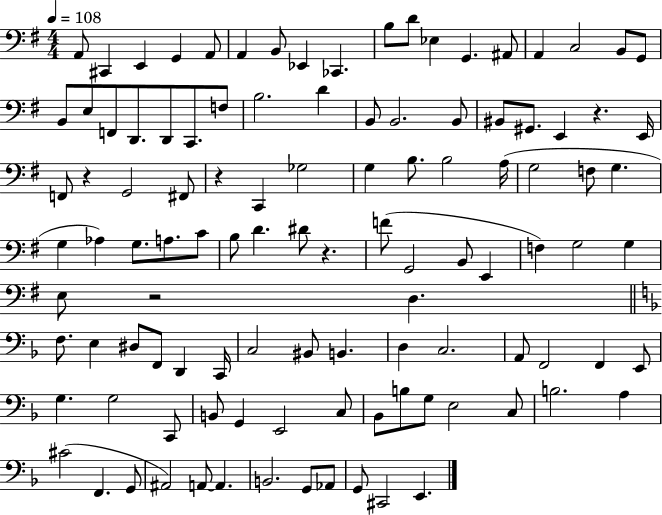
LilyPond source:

{
  \clef bass
  \numericTimeSignature
  \time 4/4
  \key g \major
  \tempo 4 = 108
  a,8 cis,4 e,4 g,4 a,8 | a,4 b,8 ees,4 ces,4. | b8 d'8 ees4 g,4. ais,8 | a,4 c2 b,8 g,8 | \break b,8 e8 f,8 d,8. d,8 c,8. f8 | b2. d'4 | b,8 b,2. b,8 | bis,8 gis,8. e,4 r4. e,16 | \break f,8 r4 g,2 fis,8 | r4 c,4 ges2 | g4 b8. b2 a16( | g2 f8 g4. | \break g4 aes4) g8. a8. c'8 | b8 d'4. dis'8 r4. | f'8( g,2 b,8 e,4 | f4) g2 g4 | \break e8 r2 d4. | \bar "||" \break \key f \major f8. e4 dis8 f,8 d,4 c,16 | c2 bis,8 b,4. | d4 c2. | a,8 f,2 f,4 e,8 | \break g4. g2 c,8 | b,8 g,4 e,2 c8 | bes,8 b8 g8 e2 c8 | b2. a4 | \break cis'2( f,4. g,8 | ais,2) a,8~ a,4. | b,2. g,8 aes,8 | g,8 cis,2 e,4. | \break \bar "|."
}